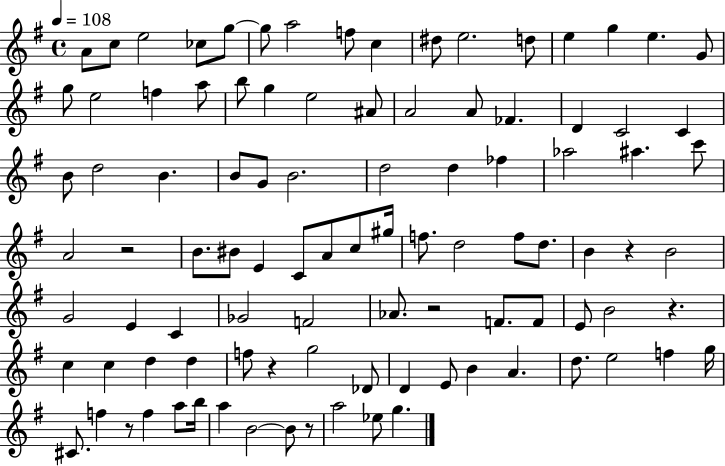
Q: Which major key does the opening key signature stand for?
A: G major